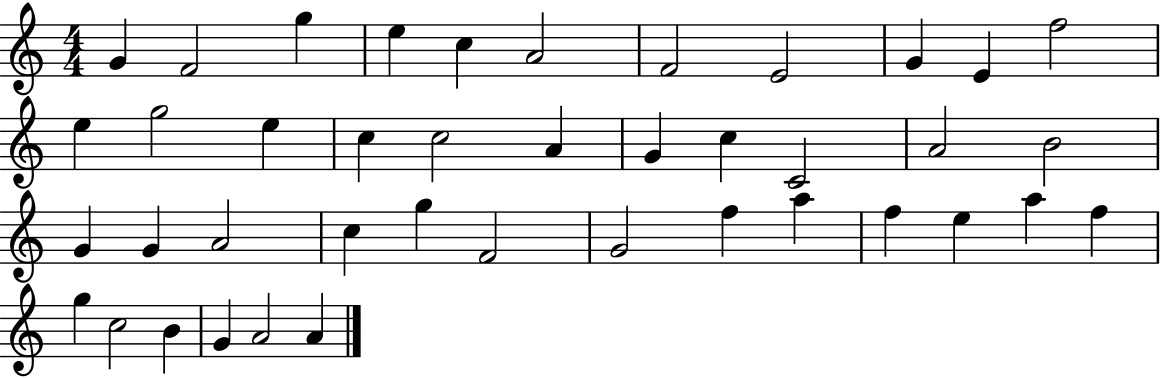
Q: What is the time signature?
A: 4/4